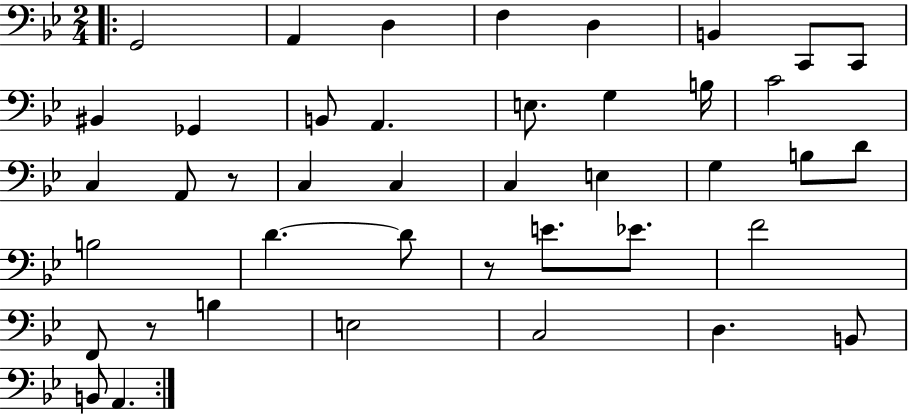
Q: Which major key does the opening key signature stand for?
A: Bb major